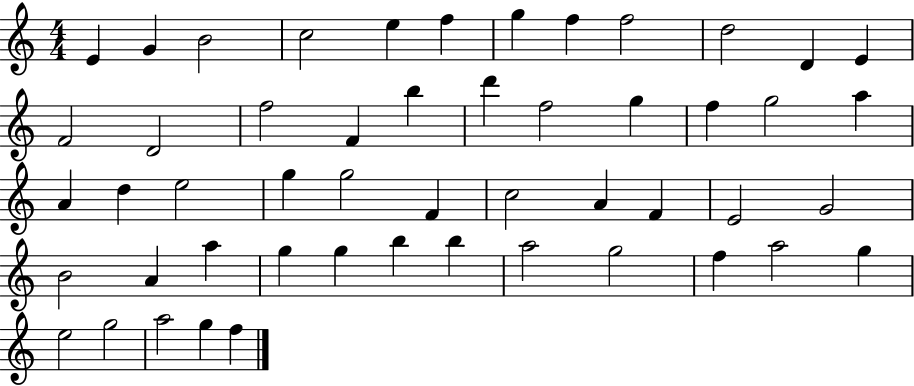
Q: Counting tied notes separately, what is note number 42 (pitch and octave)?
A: A5